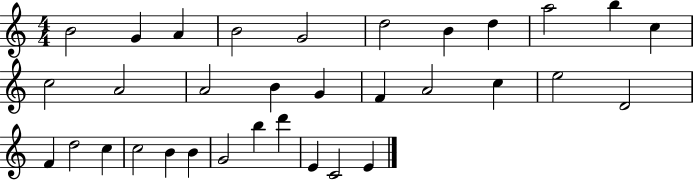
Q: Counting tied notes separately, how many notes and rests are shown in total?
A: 33